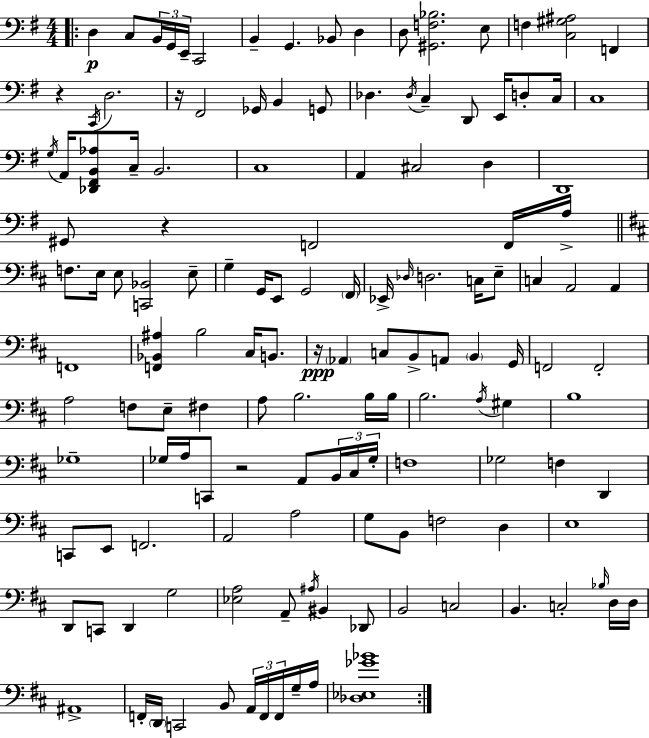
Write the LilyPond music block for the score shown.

{
  \clef bass
  \numericTimeSignature
  \time 4/4
  \key g \major
  \repeat volta 2 { \bar ".|:" d4\p c8 \tuplet 3/2 { b,16 g,16 e,16-- } c,2 | b,4-- g,4. bes,8 d4 | d8 <gis, f bes>2. e8 | f4 <c gis ais>2 f,4 | \break r4 \acciaccatura { c,16 } d2. | r16 fis,2 ges,16 b,4 g,8 | des4. \acciaccatura { des16 } c4-- d,8 e,16 d8-. c16 | c1 | \break \acciaccatura { g16 } a,16 <des, fis, b, aes>8 c16-- b,2. | c1 | a,4 cis2 d4 | d,1 | \break gis,8 r4 f,2 f,16 a16-> | \bar "||" \break \key b \minor f8. e16 e8 <c, bes,>2 e8-- | g4-- g,16 e,8 g,2 \parenthesize fis,16 | ees,16-> \grace { des16 } d2. c16 e8-- | c4 a,2 a,4 | \break f,1 | <f, bes, ais>4 b2 cis16 b,8. | r16\ppp \parenthesize aes,4 c8 b,8-> a,8 \parenthesize b,4 g,16 | f,2 f,2-. | \break a2 f8 e8-- fis4 | a8 b2. b16 b16 | b2. \acciaccatura { a16 } gis4 | b1 | \break ges1-- | ges16 a16 c,8 r2 a,8 \tuplet 3/2 { b,16 cis16 ges16-. } | f1 | ges2 f4 d,4 | \break c,8 e,8 f,2. | a,2 a2 | g8 b,8 f2 d4 | e1 | \break d,8 c,8 d,4 g2 | <ees a>2 a,8-- \acciaccatura { ais16 } bis,4 des,8 | b,2 c2 | b,4. c2-. \grace { bes16 } d16 d16 | \break ais,1-> | f,16-. \parenthesize d,16 c,2 b,8 \tuplet 3/2 { a,16 f,16 f,16 } g16-- a16 | <des ees ges' bes'>1 | }
}